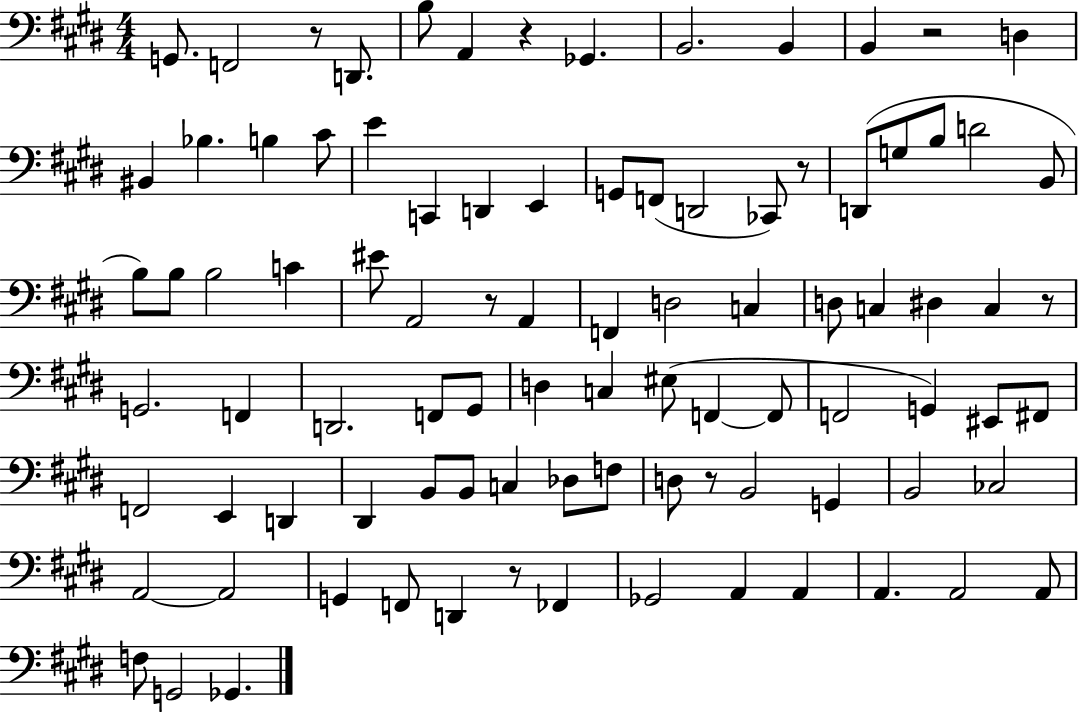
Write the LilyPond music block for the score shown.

{
  \clef bass
  \numericTimeSignature
  \time 4/4
  \key e \major
  g,8. f,2 r8 d,8. | b8 a,4 r4 ges,4. | b,2. b,4 | b,4 r2 d4 | \break bis,4 bes4. b4 cis'8 | e'4 c,4 d,4 e,4 | g,8 f,8( d,2 ces,8) r8 | d,8( g8 b8 d'2 b,8 | \break b8) b8 b2 c'4 | eis'8 a,2 r8 a,4 | f,4 d2 c4 | d8 c4 dis4 c4 r8 | \break g,2. f,4 | d,2. f,8 gis,8 | d4 c4 eis8( f,4~ f,8 | f,2 g,4) eis,8 fis,8 | \break f,2 e,4 d,4 | dis,4 b,8 b,8 c4 des8 f8 | d8 r8 b,2 g,4 | b,2 ces2 | \break a,2~ a,2 | g,4 f,8 d,4 r8 fes,4 | ges,2 a,4 a,4 | a,4. a,2 a,8 | \break f8 g,2 ges,4. | \bar "|."
}